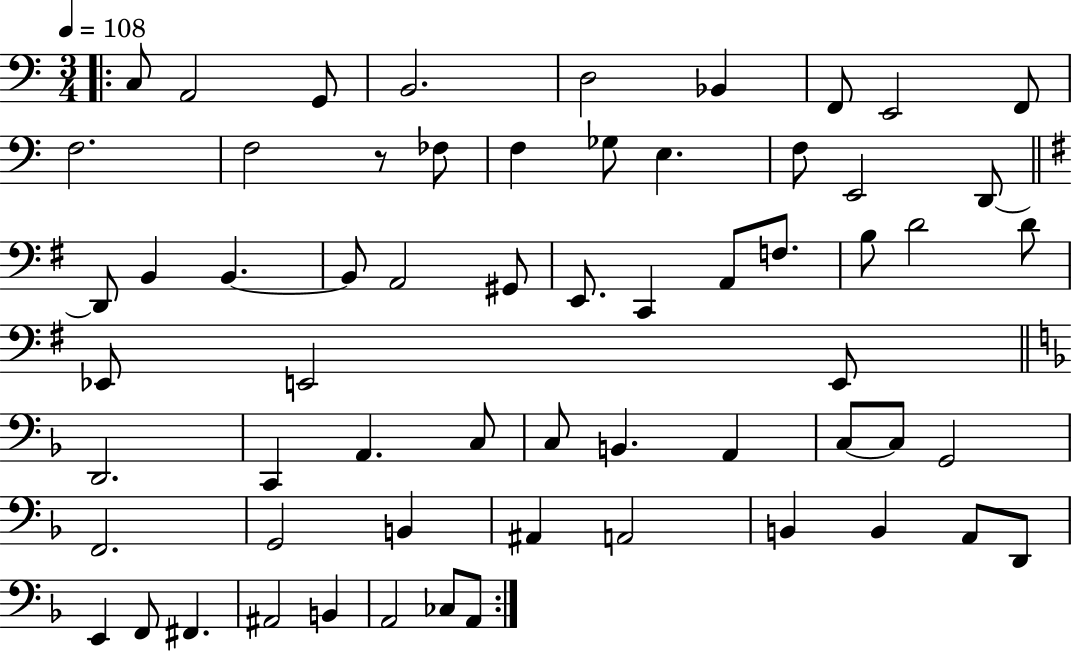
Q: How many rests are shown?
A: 1